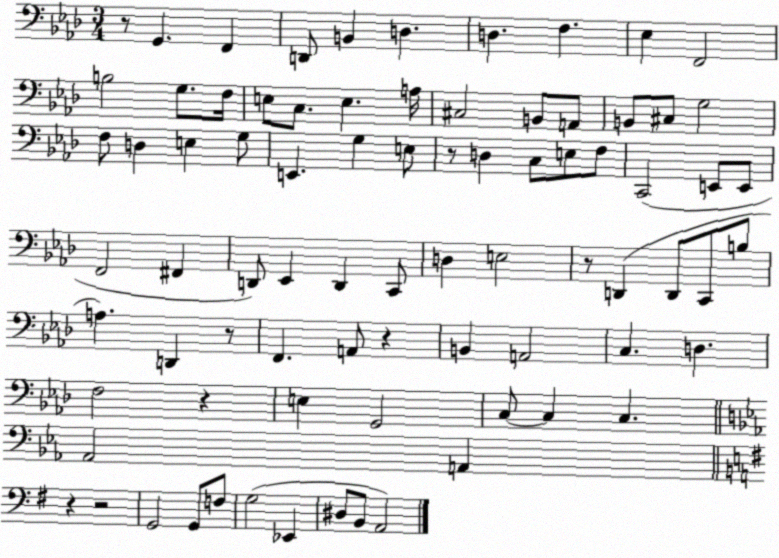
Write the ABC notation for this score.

X:1
T:
M:3/4
L:1/8
K:Ab clef=bass
z G,,3 F,,2 | =D,, =B,,2 =D,3 | =D,3 F,3 | E,2 F,,4 |
=B,4 G,3/2 F,/2 | =E, C,3/2 =E,3 =A,/2 | ^C,4 =B,, =A,, | =B,, ^C, G,4 |
F, =D,2 =E,2 G, | =E,,3 G,2 =E, | z =D,2 C, =E, F, | (C,,4 =E,, =E,, |
F,,4 ^F,,2 | =D,,) E,,2 =D,,2 C,, | =D,2 =E,4 | z (=D,,2 =D,, C,, =B, |
=A,3) =D,,2 z | F,,3 =A,, z2 | =B,,2 =A,,4 | C,3 =D,3 |
F,4 z2 | =E,2 G,,4 | C,- C,2 C,3 ||
K:Eb clef=bass
A,,4 =A,,2 ||
K:G clef=bass
z2 z4 | G,,4 G,, =F, | (G,4 _E,,2 | ^D, B,, A,,4) |]